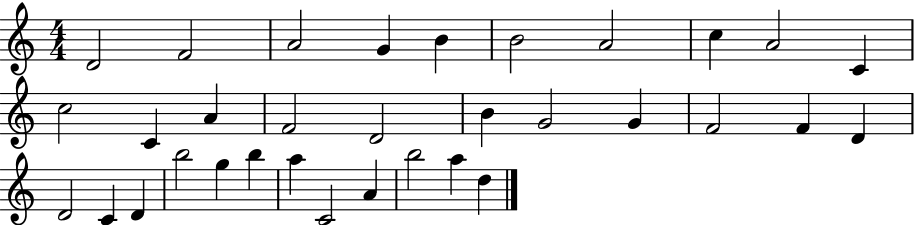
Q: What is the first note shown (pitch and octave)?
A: D4